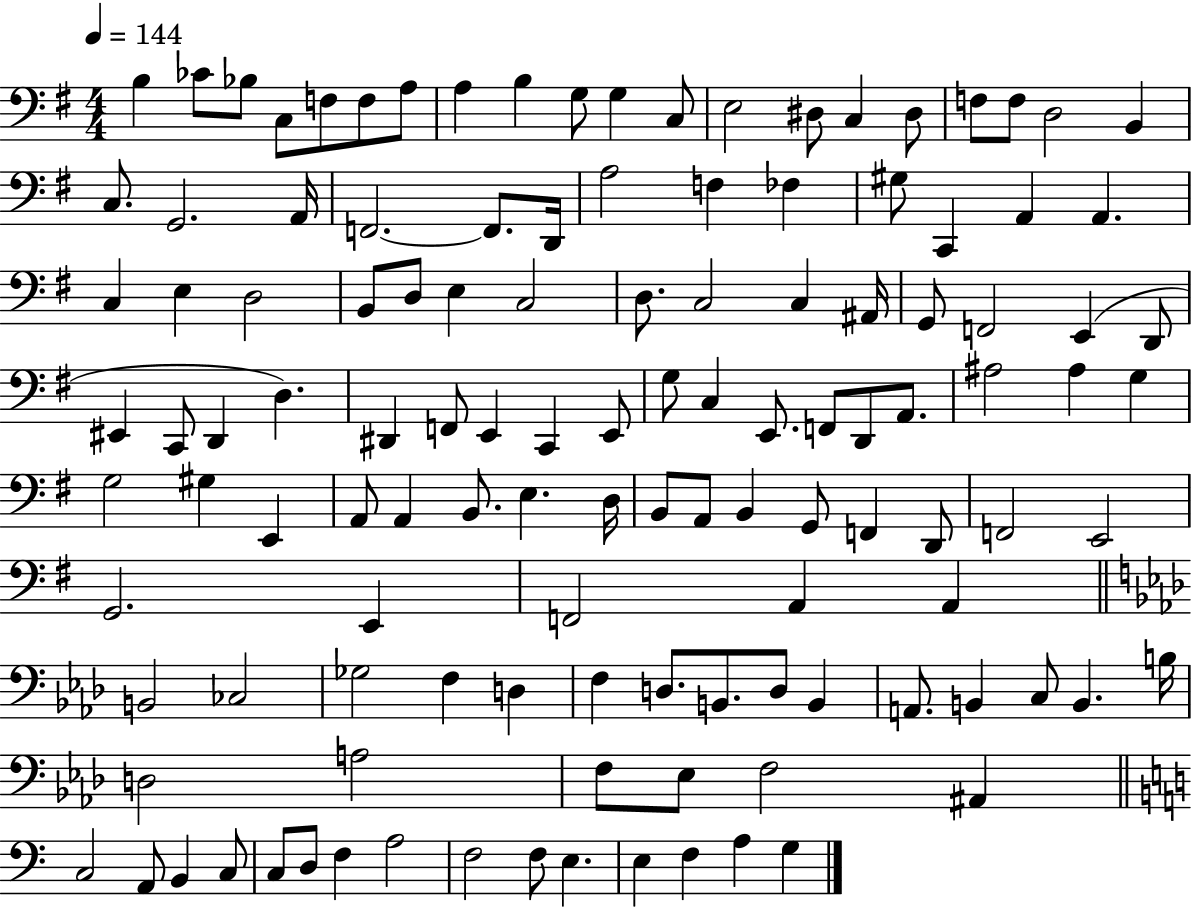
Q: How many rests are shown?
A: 0